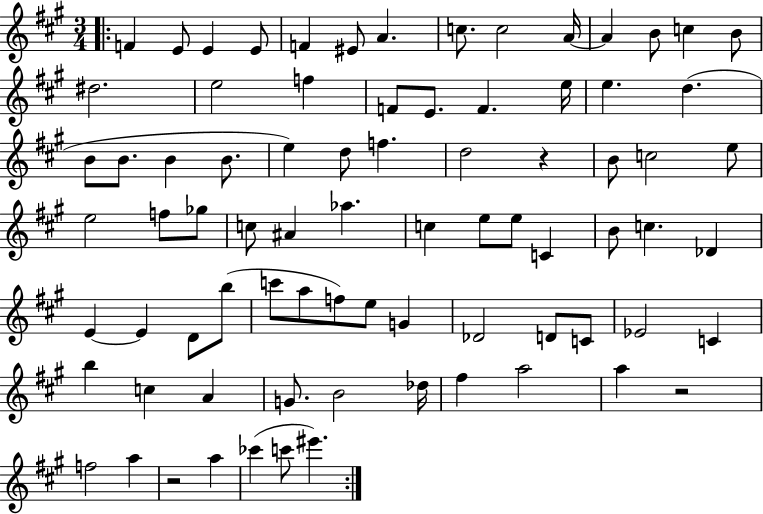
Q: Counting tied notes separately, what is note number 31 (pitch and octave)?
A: D5